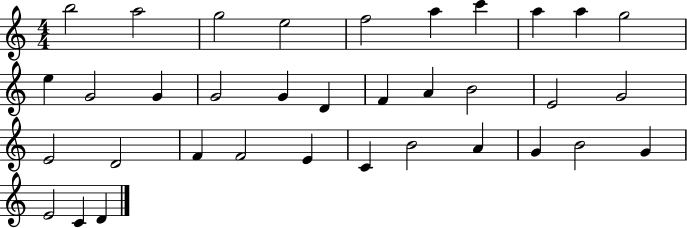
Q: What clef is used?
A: treble